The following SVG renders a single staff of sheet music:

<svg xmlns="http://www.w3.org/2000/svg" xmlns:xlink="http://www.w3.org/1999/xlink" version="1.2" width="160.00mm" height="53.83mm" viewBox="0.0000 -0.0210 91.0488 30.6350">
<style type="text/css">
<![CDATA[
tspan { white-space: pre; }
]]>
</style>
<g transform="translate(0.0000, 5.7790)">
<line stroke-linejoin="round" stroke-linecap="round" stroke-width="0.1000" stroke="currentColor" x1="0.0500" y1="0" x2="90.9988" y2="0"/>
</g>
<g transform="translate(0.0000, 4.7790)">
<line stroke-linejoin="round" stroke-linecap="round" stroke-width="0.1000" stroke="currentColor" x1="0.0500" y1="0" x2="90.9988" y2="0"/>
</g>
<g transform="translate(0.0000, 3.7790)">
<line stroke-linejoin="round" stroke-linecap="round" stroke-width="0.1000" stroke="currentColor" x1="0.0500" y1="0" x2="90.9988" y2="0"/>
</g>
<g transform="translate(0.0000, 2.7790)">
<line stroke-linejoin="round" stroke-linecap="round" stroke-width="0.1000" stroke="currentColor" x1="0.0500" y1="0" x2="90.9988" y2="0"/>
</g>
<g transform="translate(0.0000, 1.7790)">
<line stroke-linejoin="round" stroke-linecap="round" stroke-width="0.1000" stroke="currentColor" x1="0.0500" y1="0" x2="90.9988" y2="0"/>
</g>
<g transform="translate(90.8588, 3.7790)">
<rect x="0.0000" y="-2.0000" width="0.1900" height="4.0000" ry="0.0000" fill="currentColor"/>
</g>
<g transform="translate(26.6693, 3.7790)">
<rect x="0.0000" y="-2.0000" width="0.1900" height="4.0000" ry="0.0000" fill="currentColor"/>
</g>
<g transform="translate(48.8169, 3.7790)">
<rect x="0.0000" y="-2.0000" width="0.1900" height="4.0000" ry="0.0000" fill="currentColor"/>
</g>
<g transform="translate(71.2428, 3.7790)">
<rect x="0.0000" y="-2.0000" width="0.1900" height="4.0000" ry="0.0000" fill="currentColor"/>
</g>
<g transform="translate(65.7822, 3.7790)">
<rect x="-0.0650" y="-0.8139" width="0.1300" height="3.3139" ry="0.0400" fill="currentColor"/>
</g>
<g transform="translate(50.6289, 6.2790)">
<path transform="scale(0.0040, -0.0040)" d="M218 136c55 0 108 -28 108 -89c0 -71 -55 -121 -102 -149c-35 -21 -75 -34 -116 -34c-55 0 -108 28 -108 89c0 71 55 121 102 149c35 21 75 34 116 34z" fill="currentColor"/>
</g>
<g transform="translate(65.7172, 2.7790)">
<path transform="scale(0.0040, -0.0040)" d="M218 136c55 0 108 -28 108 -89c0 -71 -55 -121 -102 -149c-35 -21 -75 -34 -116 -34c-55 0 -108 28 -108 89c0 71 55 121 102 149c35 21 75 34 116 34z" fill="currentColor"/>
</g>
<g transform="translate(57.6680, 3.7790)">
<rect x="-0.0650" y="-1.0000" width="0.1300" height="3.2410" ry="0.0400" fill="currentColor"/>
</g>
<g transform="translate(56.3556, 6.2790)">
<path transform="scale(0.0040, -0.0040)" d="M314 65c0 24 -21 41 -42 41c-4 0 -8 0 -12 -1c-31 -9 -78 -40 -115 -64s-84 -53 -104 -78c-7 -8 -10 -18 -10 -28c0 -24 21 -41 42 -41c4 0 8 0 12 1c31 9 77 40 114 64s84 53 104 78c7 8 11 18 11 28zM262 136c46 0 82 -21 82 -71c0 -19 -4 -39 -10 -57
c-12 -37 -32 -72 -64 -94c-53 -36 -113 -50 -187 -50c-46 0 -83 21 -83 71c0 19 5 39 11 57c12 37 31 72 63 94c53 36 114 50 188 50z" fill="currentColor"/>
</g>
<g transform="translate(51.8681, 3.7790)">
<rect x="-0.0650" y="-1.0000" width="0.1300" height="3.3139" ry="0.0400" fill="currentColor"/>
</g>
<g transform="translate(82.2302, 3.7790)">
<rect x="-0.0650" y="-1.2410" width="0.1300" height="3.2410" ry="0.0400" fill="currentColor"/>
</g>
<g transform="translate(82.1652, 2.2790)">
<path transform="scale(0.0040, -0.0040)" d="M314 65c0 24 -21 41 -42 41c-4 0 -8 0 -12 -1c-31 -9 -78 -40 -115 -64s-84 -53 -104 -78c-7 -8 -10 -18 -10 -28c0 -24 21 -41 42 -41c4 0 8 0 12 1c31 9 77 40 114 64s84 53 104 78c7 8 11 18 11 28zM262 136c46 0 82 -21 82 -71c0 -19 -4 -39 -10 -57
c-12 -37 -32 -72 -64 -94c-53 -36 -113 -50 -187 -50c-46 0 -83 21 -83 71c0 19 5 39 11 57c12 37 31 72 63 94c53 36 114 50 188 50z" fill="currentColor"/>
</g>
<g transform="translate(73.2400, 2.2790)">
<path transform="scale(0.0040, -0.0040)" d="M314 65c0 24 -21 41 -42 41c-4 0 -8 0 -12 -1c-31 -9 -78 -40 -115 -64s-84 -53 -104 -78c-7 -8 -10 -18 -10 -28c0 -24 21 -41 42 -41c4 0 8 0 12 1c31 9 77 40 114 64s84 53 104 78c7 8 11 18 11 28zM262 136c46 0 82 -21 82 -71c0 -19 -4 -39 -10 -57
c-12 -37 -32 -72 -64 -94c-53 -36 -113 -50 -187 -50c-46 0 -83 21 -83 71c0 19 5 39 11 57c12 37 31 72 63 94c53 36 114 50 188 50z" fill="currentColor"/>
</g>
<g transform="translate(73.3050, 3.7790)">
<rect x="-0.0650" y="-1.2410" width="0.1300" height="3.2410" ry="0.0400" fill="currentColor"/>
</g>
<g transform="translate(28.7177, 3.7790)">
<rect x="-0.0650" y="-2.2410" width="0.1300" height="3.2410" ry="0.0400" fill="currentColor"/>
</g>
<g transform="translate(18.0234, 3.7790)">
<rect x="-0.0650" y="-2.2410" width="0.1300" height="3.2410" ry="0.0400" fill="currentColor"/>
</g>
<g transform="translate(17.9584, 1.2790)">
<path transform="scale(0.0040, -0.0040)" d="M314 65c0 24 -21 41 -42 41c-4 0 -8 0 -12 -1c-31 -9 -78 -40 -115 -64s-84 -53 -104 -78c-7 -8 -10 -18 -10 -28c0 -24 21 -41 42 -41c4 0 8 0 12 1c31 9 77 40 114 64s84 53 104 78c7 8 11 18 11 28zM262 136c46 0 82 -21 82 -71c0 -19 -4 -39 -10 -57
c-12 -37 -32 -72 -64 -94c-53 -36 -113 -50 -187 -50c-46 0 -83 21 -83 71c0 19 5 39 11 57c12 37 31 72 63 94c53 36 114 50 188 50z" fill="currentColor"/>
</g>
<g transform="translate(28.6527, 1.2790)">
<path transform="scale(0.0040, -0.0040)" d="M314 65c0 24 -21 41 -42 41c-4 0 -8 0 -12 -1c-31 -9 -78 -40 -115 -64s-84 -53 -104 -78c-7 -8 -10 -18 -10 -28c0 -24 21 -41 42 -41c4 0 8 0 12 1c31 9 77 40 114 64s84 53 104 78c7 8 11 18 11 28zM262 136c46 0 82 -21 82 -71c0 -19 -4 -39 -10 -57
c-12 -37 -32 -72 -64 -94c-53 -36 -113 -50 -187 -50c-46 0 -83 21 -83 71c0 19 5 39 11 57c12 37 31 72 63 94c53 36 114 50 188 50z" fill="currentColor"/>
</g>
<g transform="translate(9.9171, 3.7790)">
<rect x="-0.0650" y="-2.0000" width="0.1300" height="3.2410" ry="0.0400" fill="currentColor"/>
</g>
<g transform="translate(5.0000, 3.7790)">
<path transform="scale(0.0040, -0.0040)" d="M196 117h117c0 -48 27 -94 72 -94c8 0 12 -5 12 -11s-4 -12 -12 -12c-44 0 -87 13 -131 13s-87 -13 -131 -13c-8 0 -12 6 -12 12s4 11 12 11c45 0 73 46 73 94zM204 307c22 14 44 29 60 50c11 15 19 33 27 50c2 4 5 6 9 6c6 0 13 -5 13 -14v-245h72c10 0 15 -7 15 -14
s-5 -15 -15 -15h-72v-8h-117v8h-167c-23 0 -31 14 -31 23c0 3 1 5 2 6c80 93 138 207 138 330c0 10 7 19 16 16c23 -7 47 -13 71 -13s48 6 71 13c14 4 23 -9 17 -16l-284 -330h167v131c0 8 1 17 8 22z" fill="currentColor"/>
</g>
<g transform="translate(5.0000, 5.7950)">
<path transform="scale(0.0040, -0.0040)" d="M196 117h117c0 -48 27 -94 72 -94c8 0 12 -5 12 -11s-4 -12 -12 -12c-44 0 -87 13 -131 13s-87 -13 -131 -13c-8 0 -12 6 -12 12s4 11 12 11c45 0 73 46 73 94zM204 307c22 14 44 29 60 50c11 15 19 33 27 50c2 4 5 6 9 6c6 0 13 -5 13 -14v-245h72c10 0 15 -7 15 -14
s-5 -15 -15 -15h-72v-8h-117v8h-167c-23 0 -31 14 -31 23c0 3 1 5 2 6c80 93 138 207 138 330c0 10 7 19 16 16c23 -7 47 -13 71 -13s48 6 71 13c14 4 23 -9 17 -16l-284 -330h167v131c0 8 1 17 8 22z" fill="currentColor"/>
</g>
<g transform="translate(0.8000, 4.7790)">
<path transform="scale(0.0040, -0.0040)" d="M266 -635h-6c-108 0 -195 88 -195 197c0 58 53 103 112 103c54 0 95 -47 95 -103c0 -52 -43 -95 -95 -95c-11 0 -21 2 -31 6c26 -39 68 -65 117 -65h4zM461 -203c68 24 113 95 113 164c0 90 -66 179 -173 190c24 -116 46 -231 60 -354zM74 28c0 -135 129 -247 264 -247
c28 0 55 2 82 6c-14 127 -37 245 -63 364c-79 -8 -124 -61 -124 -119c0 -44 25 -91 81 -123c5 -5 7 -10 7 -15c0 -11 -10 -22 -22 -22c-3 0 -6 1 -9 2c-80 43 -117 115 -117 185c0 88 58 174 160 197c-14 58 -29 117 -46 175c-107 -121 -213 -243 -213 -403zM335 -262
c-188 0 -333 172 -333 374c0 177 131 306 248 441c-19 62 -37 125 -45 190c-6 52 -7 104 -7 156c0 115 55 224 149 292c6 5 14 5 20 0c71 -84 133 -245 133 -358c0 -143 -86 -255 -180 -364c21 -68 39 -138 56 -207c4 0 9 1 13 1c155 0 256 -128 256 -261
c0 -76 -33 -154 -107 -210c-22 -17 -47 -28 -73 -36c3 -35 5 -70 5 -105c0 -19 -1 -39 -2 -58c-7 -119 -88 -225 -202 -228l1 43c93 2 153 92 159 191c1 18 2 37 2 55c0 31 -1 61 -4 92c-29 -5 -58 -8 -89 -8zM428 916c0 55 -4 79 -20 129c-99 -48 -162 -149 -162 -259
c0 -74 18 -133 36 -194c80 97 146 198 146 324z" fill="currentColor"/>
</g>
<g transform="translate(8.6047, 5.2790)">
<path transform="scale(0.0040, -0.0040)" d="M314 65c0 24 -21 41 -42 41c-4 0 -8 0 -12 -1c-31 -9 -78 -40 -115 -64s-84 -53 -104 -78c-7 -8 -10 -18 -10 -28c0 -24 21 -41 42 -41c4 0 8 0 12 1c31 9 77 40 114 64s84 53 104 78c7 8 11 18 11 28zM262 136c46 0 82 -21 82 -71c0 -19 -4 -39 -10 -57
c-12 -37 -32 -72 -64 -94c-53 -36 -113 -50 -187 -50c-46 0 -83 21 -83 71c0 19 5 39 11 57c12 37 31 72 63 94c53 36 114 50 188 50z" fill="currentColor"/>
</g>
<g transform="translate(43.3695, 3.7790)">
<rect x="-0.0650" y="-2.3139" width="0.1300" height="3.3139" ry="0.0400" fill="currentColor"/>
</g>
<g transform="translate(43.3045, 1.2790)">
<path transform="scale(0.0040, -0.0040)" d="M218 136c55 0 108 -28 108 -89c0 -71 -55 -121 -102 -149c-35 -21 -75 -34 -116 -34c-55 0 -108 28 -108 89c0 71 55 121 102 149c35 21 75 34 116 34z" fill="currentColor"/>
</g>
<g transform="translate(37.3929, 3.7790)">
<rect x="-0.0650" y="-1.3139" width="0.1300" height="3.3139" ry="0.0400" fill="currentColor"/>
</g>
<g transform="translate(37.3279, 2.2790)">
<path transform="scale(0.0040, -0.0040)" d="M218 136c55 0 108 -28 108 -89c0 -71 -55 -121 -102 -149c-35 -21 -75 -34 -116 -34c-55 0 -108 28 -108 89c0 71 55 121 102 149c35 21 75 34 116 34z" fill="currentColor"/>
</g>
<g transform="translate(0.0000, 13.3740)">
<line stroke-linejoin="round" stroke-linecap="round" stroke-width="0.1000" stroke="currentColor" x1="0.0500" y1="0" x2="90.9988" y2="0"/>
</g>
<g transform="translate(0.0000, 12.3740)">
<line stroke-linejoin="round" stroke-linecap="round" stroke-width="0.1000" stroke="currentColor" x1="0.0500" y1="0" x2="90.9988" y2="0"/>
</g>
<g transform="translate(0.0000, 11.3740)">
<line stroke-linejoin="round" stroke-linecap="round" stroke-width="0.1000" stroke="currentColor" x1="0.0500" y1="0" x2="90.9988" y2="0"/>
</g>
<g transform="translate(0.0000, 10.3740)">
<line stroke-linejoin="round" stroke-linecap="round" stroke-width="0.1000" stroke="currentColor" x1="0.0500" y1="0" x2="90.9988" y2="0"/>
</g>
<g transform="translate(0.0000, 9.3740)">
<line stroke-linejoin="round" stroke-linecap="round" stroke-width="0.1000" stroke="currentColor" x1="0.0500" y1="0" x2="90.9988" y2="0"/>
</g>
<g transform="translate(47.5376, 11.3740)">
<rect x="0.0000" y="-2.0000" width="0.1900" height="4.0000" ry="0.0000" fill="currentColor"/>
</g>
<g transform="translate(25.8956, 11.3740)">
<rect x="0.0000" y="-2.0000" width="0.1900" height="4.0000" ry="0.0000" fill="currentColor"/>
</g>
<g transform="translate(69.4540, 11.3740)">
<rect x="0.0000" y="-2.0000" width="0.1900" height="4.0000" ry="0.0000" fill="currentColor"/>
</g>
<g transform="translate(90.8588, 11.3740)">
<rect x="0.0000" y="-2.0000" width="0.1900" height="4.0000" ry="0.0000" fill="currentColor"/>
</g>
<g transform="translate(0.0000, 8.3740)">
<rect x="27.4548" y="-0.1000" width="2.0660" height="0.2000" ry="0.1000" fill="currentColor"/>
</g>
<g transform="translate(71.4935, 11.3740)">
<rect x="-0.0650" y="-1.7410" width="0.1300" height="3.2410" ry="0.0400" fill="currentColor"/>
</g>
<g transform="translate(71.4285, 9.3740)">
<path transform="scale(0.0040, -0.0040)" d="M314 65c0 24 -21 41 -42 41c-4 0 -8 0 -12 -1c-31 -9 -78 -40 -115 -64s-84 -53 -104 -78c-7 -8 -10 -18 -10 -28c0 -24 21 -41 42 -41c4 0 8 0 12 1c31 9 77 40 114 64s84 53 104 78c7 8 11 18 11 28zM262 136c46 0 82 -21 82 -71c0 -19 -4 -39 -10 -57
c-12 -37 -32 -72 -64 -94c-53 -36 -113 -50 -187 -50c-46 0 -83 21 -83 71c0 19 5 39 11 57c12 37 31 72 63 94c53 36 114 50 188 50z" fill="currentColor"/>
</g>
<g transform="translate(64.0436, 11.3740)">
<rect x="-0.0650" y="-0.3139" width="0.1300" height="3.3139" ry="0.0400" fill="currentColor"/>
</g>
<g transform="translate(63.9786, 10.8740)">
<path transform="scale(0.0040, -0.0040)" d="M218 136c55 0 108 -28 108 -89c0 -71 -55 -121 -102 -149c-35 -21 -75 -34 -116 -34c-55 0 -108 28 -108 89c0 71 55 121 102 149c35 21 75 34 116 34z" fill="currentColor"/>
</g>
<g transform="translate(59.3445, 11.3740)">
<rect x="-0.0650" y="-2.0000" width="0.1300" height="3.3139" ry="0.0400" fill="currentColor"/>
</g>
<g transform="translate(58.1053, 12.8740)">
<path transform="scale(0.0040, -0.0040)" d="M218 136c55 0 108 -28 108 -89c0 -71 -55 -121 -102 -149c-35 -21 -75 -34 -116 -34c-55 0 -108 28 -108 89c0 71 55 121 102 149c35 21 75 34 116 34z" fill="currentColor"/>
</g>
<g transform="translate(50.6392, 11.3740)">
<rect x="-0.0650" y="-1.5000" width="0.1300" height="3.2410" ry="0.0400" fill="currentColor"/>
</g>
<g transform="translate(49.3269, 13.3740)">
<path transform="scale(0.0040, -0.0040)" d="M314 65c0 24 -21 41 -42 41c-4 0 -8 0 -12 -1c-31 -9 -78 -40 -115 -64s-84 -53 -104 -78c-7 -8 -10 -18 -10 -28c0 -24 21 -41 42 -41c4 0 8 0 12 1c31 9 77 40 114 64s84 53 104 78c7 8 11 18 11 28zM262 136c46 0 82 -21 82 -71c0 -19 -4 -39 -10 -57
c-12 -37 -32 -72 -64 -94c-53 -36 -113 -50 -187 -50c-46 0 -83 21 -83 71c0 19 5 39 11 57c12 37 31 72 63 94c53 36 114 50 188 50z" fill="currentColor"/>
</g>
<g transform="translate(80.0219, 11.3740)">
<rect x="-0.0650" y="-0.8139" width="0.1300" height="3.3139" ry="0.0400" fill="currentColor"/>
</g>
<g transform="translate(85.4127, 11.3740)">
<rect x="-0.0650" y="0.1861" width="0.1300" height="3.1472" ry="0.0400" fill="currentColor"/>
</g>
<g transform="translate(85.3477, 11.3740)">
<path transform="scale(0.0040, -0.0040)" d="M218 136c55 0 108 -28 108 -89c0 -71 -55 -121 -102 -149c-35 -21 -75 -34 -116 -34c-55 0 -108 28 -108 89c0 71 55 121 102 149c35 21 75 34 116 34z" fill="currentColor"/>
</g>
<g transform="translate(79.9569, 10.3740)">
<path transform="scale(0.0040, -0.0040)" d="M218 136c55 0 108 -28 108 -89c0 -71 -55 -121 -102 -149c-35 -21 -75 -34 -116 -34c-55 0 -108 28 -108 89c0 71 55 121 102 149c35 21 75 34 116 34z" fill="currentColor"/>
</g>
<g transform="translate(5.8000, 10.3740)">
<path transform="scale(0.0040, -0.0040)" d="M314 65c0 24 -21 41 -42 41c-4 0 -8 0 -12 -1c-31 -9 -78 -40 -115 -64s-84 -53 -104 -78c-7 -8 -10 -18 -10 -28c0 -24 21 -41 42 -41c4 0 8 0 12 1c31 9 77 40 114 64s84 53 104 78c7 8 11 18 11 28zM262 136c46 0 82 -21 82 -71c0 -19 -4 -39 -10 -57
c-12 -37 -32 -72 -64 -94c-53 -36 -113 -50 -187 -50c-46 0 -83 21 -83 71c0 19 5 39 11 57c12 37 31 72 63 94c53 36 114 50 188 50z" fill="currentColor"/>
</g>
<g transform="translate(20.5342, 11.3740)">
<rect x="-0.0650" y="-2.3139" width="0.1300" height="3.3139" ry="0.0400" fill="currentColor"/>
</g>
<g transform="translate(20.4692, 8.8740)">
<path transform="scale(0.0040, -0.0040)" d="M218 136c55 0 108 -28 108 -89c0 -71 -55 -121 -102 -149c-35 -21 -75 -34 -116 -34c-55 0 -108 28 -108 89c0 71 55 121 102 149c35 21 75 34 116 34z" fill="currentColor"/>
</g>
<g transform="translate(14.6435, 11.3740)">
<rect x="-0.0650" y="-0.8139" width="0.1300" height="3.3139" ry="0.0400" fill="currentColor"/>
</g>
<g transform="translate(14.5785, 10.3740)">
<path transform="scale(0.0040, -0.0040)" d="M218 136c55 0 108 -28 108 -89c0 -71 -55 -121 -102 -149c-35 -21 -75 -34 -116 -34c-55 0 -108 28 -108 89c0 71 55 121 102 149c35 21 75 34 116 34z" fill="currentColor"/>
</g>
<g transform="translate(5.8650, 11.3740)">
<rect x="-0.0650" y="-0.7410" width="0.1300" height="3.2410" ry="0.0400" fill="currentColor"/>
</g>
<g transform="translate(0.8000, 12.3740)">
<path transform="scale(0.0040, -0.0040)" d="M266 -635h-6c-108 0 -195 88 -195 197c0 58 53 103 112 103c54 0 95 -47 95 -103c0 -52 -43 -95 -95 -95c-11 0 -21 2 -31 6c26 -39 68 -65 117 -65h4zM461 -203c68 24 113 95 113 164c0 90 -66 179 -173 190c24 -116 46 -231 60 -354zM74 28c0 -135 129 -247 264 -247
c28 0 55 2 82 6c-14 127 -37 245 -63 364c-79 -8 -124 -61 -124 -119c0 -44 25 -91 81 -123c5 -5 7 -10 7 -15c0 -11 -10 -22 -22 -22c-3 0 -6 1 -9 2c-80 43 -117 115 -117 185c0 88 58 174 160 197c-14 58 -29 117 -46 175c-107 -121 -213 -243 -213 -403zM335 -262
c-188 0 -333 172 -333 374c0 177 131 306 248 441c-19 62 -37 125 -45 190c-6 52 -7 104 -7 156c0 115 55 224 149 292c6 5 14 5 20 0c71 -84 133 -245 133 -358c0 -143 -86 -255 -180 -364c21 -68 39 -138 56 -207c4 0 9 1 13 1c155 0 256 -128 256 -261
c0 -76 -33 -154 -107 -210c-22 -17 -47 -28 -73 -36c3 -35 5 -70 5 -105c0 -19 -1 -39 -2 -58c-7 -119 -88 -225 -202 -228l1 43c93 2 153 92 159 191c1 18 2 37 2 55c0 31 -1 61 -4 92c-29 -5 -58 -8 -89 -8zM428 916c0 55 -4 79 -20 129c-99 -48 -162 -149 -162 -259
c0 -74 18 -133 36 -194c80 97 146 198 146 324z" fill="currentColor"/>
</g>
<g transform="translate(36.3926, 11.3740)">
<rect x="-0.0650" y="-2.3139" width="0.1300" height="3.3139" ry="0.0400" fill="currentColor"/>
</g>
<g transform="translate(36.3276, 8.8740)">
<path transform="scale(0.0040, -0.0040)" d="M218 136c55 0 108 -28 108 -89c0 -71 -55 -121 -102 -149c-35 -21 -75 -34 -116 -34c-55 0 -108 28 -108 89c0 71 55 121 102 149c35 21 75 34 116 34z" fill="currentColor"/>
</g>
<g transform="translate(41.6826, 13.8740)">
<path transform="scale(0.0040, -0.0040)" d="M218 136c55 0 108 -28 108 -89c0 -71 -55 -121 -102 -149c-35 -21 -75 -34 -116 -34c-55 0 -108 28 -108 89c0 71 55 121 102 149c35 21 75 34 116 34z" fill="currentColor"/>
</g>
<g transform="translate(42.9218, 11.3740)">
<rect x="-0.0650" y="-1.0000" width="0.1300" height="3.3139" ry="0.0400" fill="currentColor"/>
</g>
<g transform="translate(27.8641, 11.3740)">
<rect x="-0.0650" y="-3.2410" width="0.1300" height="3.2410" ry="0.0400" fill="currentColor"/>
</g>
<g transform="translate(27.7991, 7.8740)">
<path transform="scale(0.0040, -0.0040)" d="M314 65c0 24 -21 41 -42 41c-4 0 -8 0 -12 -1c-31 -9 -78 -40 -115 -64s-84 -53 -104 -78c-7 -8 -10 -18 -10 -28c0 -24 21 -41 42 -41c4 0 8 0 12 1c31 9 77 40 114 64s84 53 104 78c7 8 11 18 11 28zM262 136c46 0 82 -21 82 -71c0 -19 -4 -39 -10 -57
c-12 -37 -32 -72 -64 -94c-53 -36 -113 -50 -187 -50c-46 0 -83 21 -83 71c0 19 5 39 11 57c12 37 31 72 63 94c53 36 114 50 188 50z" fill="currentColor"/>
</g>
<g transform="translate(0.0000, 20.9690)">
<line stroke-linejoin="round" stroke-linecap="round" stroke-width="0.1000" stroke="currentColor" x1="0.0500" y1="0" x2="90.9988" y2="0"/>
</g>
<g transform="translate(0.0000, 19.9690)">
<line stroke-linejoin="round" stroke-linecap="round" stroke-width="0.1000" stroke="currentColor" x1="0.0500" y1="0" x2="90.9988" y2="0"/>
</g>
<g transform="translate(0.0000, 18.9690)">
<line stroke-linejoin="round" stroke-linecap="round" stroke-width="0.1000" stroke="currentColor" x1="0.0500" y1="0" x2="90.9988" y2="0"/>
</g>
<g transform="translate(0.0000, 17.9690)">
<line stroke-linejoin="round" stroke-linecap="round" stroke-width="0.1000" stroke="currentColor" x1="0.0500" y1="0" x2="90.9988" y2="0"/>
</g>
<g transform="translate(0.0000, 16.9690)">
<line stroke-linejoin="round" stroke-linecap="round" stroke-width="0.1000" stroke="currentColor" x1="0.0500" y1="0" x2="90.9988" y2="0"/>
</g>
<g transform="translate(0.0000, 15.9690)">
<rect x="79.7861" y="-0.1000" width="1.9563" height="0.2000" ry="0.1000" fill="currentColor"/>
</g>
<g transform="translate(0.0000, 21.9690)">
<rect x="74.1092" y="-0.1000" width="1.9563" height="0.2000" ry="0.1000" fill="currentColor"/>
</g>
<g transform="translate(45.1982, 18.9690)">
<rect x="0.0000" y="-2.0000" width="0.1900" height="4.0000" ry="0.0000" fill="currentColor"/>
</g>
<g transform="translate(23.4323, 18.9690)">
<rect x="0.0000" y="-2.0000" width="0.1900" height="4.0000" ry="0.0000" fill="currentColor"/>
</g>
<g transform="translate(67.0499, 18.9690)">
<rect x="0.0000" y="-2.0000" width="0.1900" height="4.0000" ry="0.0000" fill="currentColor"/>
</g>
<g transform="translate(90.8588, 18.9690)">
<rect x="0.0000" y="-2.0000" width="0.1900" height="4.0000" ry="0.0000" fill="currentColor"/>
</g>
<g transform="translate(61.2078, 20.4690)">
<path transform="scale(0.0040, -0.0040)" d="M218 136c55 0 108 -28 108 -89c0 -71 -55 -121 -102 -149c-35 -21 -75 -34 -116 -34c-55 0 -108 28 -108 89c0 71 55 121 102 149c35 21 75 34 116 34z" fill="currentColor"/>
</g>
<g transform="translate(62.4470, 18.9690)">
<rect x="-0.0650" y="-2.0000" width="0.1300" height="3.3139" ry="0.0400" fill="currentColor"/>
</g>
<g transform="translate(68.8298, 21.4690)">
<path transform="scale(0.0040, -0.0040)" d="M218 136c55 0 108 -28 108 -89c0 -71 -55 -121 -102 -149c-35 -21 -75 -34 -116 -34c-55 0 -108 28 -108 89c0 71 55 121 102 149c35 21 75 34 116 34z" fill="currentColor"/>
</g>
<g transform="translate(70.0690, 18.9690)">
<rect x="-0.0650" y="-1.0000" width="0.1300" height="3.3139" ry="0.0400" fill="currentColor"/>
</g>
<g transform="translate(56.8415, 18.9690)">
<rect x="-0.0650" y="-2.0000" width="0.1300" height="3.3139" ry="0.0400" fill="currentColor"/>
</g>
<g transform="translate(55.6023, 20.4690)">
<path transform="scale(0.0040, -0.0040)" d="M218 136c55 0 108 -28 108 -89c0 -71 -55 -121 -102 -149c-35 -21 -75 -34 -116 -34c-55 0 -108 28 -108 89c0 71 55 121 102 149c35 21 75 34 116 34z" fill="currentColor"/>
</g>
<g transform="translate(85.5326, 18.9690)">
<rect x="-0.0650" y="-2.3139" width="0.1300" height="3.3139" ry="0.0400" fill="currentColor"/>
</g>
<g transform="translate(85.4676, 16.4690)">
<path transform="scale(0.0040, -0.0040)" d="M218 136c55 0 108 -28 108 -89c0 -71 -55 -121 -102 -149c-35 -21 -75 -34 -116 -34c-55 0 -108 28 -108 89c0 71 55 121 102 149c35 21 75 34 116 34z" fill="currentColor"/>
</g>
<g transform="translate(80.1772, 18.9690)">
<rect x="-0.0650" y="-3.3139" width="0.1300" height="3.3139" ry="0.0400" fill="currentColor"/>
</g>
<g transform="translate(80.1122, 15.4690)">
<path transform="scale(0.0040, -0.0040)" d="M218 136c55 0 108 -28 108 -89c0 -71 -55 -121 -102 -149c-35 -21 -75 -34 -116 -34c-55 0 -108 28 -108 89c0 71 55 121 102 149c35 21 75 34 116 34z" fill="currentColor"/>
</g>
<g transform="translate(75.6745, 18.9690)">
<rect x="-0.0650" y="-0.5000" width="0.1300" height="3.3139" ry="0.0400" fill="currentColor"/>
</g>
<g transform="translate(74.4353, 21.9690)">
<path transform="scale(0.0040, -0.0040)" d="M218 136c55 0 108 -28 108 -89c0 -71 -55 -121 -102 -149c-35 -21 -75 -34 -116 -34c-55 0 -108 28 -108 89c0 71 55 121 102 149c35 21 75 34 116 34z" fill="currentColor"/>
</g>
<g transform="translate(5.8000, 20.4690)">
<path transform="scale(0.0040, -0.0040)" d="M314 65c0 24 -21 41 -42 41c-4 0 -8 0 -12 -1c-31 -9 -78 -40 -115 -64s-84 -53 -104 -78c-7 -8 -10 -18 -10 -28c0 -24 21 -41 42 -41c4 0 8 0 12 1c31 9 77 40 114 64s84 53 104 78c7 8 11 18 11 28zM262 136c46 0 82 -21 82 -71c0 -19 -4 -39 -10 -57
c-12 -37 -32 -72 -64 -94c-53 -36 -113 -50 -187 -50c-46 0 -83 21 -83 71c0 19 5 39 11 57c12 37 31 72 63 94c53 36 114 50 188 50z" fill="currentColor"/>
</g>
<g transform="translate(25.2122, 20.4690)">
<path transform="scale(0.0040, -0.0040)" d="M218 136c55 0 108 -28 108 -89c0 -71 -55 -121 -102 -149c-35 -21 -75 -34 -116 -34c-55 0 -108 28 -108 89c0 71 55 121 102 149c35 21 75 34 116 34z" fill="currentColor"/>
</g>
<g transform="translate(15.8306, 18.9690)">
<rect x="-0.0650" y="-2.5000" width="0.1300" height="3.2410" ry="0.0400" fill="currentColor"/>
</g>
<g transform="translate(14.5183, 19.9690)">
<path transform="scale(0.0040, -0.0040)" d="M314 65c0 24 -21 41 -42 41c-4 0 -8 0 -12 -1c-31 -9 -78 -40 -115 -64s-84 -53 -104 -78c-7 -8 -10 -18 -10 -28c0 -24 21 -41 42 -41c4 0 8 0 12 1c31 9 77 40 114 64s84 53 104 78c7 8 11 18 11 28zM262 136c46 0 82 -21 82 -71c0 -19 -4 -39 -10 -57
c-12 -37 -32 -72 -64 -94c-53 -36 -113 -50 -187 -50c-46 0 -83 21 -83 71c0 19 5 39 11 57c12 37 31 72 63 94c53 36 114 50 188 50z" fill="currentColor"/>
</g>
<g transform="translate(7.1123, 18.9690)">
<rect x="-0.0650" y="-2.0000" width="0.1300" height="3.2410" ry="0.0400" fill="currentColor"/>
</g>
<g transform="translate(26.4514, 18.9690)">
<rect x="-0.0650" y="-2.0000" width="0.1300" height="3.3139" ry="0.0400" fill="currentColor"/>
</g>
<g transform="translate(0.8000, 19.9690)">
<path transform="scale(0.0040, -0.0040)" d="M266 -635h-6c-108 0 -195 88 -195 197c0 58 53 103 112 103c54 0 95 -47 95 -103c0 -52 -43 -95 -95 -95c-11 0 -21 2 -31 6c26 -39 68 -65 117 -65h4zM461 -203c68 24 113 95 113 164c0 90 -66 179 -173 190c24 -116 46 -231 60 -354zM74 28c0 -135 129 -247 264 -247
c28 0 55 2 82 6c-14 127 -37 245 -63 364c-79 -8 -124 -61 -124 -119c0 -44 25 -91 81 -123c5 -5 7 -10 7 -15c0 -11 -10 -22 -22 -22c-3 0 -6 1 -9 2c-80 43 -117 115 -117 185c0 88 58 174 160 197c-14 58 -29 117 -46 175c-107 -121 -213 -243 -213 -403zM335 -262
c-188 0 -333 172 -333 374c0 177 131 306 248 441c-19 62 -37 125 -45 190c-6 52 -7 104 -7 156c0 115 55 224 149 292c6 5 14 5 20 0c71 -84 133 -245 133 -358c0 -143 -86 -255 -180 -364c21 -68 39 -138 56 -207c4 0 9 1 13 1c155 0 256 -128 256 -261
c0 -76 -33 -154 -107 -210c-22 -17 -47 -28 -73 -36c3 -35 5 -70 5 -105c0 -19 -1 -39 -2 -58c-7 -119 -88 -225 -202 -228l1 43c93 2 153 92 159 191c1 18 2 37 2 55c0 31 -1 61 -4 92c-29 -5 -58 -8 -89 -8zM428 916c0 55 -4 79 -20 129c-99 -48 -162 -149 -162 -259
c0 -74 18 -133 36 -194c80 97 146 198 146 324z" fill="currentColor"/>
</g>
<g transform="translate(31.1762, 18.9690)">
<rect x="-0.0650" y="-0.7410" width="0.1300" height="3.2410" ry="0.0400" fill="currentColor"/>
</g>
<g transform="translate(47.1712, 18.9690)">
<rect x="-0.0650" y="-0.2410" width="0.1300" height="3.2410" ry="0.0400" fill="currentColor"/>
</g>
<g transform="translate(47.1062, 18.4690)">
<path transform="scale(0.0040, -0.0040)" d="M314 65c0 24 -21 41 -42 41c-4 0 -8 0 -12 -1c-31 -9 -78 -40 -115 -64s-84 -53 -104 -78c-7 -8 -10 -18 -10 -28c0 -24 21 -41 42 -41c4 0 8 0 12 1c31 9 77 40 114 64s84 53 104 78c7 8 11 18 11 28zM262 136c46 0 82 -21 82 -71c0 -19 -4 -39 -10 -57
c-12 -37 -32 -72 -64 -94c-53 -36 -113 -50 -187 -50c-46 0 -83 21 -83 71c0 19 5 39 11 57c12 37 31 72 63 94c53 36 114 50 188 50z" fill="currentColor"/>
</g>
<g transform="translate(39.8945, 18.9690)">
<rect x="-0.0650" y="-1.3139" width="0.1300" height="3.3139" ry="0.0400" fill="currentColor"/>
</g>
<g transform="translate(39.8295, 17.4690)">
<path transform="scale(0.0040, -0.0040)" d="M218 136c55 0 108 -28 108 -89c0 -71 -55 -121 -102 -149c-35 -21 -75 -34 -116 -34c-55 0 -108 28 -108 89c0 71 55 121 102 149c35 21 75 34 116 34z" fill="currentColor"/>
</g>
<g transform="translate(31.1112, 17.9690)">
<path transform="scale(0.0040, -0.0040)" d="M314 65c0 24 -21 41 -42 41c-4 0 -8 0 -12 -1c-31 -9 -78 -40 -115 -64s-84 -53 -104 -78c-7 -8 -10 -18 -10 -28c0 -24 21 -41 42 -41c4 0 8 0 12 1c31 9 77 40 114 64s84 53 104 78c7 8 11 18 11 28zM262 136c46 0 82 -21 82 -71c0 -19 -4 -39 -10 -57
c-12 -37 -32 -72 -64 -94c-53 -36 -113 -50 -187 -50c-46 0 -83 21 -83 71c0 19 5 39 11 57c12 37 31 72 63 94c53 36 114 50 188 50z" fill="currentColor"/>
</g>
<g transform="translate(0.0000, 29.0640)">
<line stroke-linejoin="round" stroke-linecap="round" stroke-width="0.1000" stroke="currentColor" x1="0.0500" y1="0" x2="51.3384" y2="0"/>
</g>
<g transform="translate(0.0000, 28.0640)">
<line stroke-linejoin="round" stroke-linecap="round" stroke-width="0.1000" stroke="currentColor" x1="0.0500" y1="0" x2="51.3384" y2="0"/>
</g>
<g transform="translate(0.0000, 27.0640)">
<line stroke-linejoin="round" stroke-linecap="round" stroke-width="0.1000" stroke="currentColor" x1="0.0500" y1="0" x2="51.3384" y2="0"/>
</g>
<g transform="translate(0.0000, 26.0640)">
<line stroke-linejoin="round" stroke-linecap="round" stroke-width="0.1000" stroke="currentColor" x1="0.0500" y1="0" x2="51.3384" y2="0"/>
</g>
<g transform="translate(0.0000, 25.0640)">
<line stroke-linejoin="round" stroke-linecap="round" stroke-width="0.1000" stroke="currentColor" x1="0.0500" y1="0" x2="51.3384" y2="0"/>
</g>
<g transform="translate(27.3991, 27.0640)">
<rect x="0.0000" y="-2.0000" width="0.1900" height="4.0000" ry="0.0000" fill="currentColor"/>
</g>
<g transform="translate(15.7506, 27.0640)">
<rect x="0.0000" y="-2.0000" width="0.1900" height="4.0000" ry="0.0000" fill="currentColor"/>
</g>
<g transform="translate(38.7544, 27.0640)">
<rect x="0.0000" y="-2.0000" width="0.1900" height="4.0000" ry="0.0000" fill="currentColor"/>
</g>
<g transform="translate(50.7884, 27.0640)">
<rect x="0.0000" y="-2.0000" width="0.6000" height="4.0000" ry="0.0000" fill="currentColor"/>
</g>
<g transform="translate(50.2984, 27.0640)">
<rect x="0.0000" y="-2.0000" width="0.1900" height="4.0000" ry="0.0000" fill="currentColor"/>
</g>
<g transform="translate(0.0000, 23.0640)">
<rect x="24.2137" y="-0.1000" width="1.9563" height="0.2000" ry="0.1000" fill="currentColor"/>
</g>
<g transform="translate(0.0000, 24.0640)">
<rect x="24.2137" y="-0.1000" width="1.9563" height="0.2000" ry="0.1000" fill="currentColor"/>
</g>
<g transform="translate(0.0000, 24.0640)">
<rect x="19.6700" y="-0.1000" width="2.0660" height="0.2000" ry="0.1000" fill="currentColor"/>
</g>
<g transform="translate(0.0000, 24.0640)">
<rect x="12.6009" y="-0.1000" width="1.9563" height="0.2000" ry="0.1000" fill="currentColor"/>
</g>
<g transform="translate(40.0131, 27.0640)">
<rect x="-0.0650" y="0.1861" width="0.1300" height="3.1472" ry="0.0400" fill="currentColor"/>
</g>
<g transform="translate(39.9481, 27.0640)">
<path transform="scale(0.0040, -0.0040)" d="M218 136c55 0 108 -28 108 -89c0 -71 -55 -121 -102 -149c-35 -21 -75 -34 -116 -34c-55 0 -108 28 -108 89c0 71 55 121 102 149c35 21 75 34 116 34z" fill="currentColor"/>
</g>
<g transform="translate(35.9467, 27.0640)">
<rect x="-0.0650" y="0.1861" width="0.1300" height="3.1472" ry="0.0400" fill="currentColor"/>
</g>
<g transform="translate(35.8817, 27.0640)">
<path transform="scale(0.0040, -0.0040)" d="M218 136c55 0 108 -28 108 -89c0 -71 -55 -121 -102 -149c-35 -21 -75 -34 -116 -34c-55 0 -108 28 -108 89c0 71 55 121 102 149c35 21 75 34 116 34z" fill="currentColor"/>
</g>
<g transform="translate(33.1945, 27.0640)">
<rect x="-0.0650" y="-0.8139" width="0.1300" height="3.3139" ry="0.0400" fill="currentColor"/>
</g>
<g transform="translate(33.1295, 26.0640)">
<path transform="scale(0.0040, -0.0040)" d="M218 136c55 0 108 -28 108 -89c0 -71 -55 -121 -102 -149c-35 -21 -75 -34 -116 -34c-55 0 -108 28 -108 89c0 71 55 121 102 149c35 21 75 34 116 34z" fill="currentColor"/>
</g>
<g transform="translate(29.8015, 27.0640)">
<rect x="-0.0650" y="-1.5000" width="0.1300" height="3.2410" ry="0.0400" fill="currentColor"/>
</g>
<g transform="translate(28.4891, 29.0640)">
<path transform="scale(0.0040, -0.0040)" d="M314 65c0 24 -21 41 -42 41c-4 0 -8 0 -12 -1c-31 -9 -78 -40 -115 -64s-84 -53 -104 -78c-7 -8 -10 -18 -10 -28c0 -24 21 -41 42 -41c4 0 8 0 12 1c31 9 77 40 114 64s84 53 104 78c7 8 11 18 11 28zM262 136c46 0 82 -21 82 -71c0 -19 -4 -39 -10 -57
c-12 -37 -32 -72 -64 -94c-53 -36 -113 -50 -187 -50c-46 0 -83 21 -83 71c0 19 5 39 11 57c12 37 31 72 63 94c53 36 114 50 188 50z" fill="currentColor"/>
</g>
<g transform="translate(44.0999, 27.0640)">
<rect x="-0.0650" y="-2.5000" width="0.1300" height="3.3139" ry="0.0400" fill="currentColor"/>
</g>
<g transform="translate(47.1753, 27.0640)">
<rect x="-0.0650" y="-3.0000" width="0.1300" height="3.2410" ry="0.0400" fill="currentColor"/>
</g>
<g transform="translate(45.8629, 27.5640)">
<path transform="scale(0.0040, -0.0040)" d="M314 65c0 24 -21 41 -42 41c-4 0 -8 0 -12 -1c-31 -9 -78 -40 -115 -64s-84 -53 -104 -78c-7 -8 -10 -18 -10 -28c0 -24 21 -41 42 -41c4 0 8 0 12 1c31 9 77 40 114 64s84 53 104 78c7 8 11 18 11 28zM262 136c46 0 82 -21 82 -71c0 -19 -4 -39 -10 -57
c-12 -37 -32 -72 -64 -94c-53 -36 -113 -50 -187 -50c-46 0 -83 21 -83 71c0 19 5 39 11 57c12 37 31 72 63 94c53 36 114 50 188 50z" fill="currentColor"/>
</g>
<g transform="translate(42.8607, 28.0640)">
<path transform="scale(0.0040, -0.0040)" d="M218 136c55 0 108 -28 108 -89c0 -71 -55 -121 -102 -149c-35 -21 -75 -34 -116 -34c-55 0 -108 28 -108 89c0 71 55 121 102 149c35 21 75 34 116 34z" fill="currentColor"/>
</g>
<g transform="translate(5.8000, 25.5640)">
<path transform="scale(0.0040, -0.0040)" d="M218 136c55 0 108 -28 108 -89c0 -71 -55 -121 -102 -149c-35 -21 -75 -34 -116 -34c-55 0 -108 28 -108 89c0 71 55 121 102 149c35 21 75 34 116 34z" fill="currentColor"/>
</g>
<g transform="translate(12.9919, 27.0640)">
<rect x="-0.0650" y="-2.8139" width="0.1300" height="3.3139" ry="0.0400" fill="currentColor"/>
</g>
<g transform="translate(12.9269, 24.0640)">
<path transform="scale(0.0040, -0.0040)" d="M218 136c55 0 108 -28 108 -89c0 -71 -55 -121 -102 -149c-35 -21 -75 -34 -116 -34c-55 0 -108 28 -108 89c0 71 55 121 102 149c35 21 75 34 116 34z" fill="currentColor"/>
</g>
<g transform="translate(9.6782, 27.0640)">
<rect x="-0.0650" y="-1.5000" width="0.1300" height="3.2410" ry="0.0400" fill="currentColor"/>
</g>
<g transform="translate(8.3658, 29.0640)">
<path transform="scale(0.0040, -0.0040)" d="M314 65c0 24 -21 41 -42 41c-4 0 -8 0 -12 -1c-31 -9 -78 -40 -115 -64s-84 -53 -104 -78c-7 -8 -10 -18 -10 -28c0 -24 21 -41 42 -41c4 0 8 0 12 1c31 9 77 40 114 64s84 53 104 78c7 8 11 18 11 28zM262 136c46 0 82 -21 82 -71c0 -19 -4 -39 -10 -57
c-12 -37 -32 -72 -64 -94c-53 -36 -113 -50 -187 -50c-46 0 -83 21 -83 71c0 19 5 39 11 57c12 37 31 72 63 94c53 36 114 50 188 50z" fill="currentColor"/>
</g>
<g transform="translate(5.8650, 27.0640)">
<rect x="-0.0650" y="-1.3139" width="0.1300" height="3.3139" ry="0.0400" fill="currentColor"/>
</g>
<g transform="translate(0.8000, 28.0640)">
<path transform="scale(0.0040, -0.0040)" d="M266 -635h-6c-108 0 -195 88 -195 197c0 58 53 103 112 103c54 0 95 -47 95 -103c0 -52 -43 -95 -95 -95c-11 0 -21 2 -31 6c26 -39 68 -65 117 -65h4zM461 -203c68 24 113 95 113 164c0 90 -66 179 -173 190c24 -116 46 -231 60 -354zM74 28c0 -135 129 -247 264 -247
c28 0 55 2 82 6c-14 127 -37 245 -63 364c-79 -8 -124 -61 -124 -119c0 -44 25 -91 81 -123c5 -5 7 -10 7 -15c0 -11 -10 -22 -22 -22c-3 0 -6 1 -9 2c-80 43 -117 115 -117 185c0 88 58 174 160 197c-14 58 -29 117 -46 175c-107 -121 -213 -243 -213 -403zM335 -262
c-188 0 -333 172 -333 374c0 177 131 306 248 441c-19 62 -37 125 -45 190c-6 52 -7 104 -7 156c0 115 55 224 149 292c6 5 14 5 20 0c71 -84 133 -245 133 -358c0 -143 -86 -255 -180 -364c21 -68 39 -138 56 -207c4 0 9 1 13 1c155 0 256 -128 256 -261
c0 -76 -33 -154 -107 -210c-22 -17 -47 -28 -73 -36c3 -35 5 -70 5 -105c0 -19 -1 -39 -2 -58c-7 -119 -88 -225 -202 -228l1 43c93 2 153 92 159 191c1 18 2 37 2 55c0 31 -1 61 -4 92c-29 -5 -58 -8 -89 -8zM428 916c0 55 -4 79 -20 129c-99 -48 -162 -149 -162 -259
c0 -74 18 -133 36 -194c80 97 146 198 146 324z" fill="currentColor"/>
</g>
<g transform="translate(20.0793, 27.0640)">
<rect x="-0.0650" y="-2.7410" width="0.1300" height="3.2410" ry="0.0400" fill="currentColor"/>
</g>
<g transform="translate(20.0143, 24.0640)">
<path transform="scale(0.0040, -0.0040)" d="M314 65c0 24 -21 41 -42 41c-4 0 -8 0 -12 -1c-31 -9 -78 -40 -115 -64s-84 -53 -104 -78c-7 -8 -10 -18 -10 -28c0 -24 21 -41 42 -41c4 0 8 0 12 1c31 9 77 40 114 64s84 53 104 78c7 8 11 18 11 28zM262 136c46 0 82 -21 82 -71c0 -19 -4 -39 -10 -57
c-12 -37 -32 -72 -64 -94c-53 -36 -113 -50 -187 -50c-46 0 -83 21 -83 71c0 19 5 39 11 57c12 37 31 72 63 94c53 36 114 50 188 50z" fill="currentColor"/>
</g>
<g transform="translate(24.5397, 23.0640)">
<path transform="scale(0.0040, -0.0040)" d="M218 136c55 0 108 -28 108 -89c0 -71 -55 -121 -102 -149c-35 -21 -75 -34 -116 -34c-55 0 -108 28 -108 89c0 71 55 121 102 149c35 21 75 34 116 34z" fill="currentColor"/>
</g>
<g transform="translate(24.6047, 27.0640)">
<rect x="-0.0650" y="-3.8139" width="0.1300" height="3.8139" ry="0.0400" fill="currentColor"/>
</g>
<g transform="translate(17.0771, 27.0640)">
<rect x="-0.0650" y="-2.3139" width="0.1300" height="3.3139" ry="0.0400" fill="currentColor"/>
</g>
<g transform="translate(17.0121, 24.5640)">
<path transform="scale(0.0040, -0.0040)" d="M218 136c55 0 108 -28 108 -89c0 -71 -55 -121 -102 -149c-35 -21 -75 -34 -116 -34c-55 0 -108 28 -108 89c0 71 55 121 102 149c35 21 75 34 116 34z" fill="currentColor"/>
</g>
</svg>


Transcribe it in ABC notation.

X:1
T:
M:4/4
L:1/8
K:C
F4 g4 | g4 e2 g2 | D2 D4 d2 | e4 e4 |
d4 d2 g2 | b4 g2 D2 | E4 F2 c2 | f4 d2 B2 |
F4 G4 | F2 d4 e2 | c4 F2 F2 | D2 C2 b2 g2 |
e2 E4 a2 | g2 a4 c'2 | E4 d2 B2 | B2 G2 A4 |]